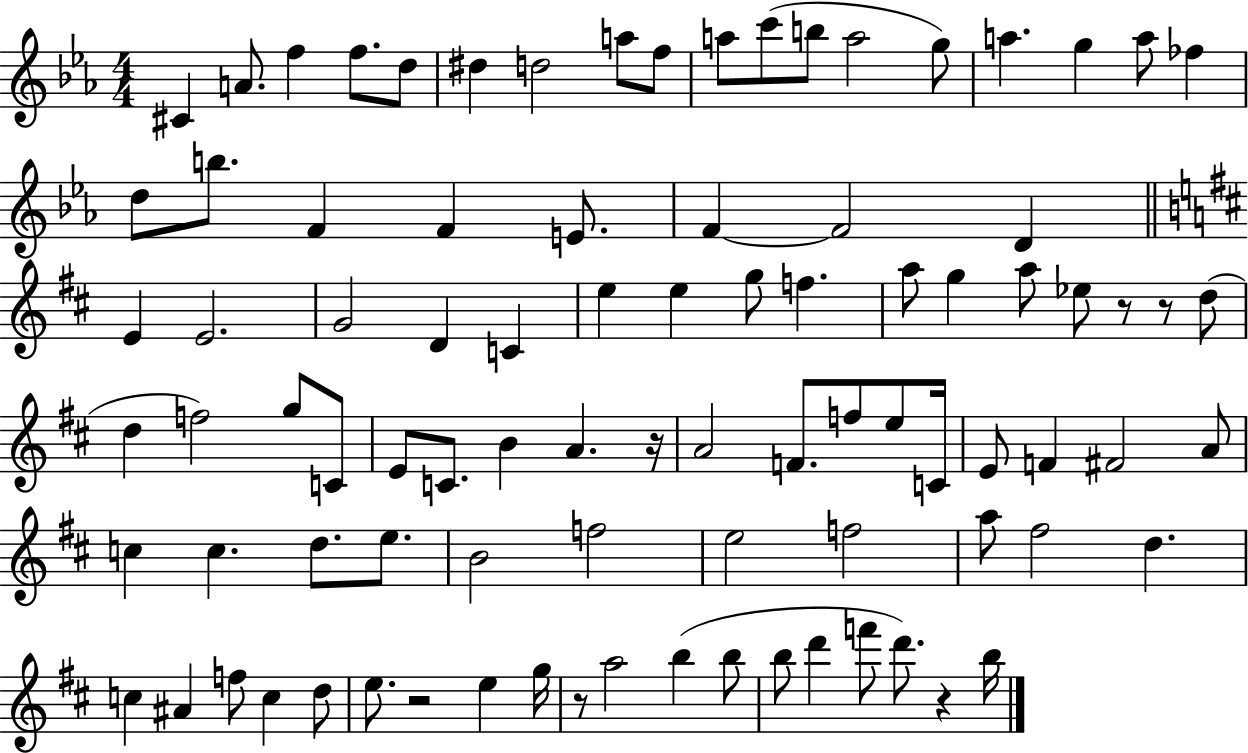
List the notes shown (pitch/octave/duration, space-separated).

C#4/q A4/e. F5/q F5/e. D5/e D#5/q D5/h A5/e F5/e A5/e C6/e B5/e A5/h G5/e A5/q. G5/q A5/e Fb5/q D5/e B5/e. F4/q F4/q E4/e. F4/q F4/h D4/q E4/q E4/h. G4/h D4/q C4/q E5/q E5/q G5/e F5/q. A5/e G5/q A5/e Eb5/e R/e R/e D5/e D5/q F5/h G5/e C4/e E4/e C4/e. B4/q A4/q. R/s A4/h F4/e. F5/e E5/e C4/s E4/e F4/q F#4/h A4/e C5/q C5/q. D5/e. E5/e. B4/h F5/h E5/h F5/h A5/e F#5/h D5/q. C5/q A#4/q F5/e C5/q D5/e E5/e. R/h E5/q G5/s R/e A5/h B5/q B5/e B5/e D6/q F6/e D6/e. R/q B5/s